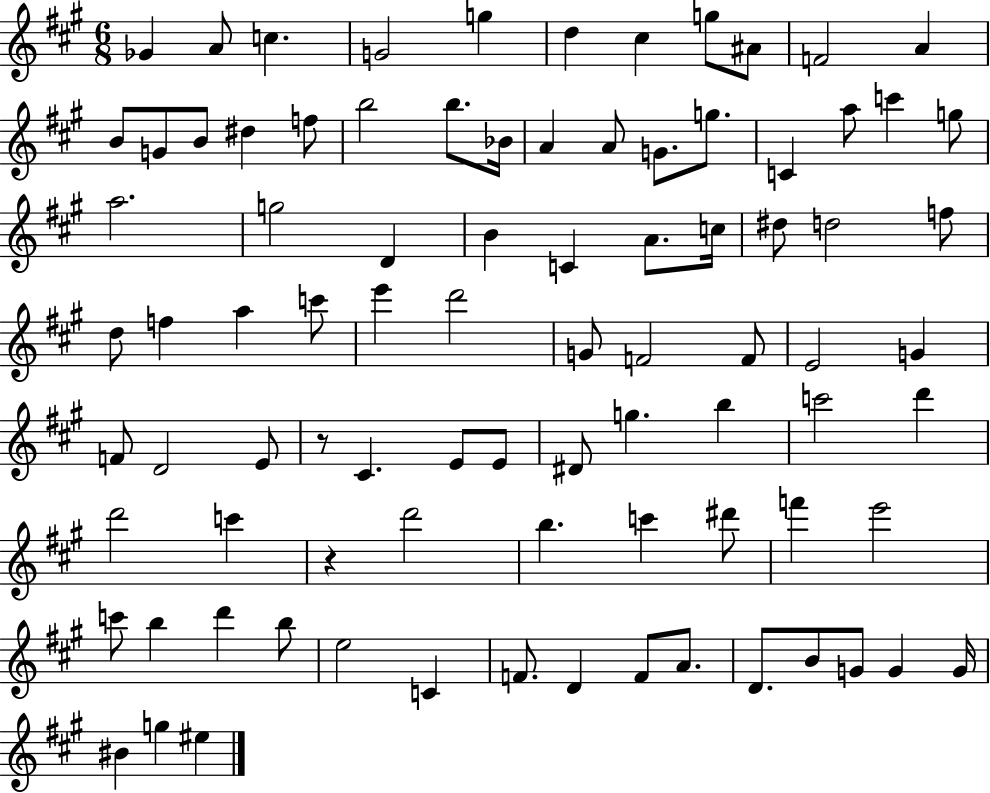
X:1
T:
M:6/8
L:1/8
K:A
_G2 A =c3 | =G4 =g2 | d2 c2 =g ^A | =F4 A2 |
B =G B ^d2 =f | b4 b3/2 _B/2 | A2 A =G3/2 =g3/2 | =C2 a =c'2 =g |
a6 | =g4 D2 | B2 =C2 A3/2 =c/2 | ^d =d4 =f |
d =f2 a2 =c' | e'2 d'4 | =G =F4 =F | E4 =G2 |
=F D4 E | z C3 E E | ^D =g3 b2 | =c'4 d'2 |
d'4 =c'2 | z2 d'4 | b3 =c'2 ^d' | =f'2 e'4 |
=c' b2 d'2 b | e4 =C2 | =F3/2 D2 =F A3/2 | D3/2 B =G =G2 =G/2 |
^B2 =g2 ^e2 |]